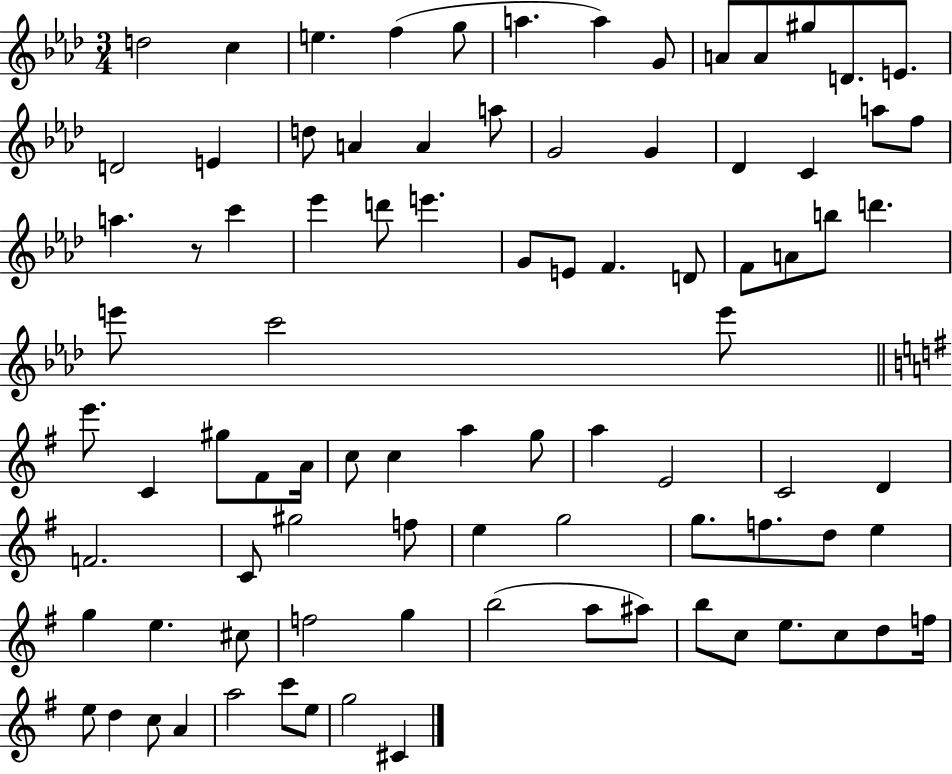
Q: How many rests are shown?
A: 1